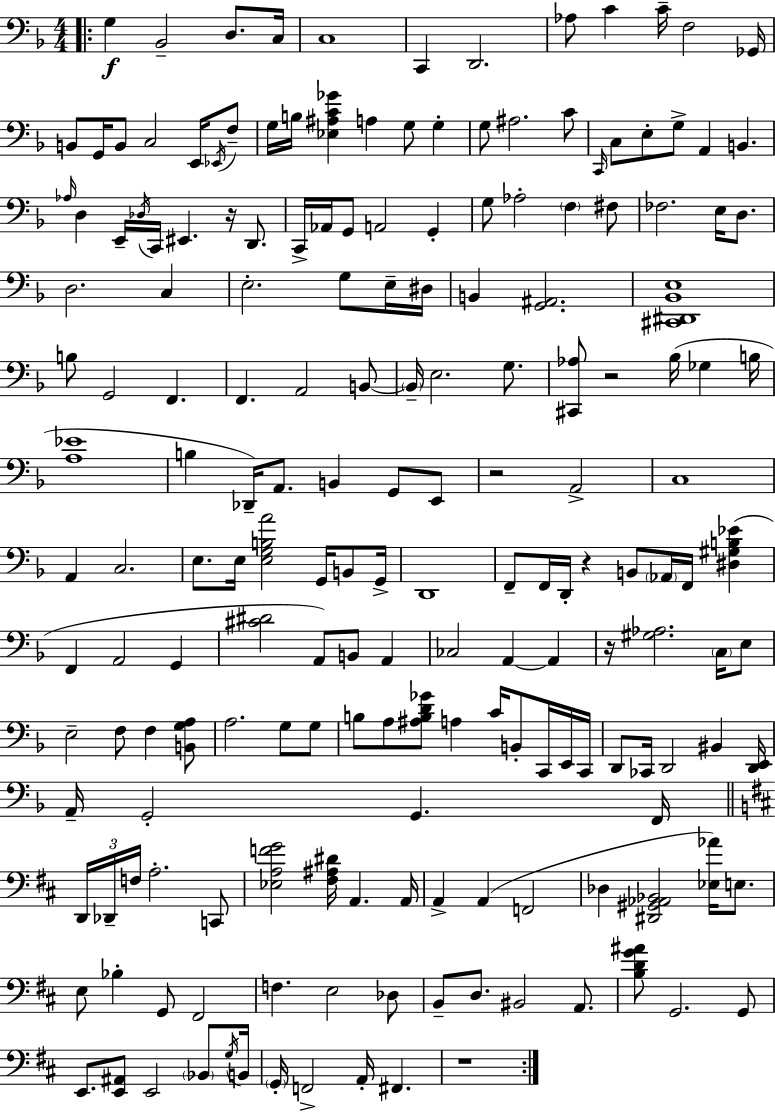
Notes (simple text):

G3/q Bb2/h D3/e. C3/s C3/w C2/q D2/h. Ab3/e C4/q C4/s F3/h Gb2/s B2/e G2/s B2/e C3/h E2/s {Eb2/s} F3/e G3/s B3/s [Eb3,A#3,C4,Gb4]/q A3/q G3/e G3/q G3/e A#3/h. C4/e {C2/s} C3/e E3/e G3/e A2/q B2/q. {Ab3/s} D3/q E2/s {Db3/s} C2/s E#2/q. R/s D2/e. C2/s Ab2/s G2/e A2/h G2/q G3/e Ab3/h F3/q F#3/e Fb3/h. E3/s D3/e. D3/h. C3/q E3/h. G3/e E3/s D#3/s B2/q [G2,A#2]/h. [C#2,D#2,Bb2,E3]/w B3/e G2/h F2/q. F2/q. A2/h B2/e B2/s E3/h. G3/e. [C#2,Ab3]/e R/h Bb3/s Gb3/q B3/s [A3,Eb4]/w B3/q Db2/s A2/e. B2/q G2/e E2/e R/h A2/h C3/w A2/q C3/h. E3/e. E3/s [E3,G3,B3,A4]/h G2/s B2/e G2/s D2/w F2/e F2/s D2/s R/q B2/e Ab2/s F2/s [D#3,G#3,B3,Eb4]/q F2/q A2/h G2/q [C#4,D#4]/h A2/e B2/e A2/q Cb3/h A2/q A2/q R/s [G#3,Ab3]/h. C3/s E3/e E3/h F3/e F3/q [B2,G3,A3]/e A3/h. G3/e G3/e B3/e A3/e [A#3,B3,D4,Gb4]/e A3/q C4/s B2/e C2/s E2/s C2/s D2/e Cb2/s D2/h B#2/q [D2,E2]/s A2/s G2/h G2/q. F2/s 3(D2/s Db2/s F3/s) A3/h. C2/e [Eb3,A3,F4,G4]/h [F#3,A#3,D#4]/s A2/q. A2/s A2/q A2/q F2/h Db3/q [D#2,G#2,Ab2,Bb2]/h [Eb3,Ab4]/s E3/e. E3/e Bb3/q G2/e F#2/h F3/q. E3/h Db3/e B2/e D3/e. B#2/h A2/e. [B3,D4,G4,A#4]/e G2/h. G2/e E2/e. [E2,A#2]/e E2/h Bb2/e {G3/s} B2/s G2/s F2/h A2/s F#2/q. R/w